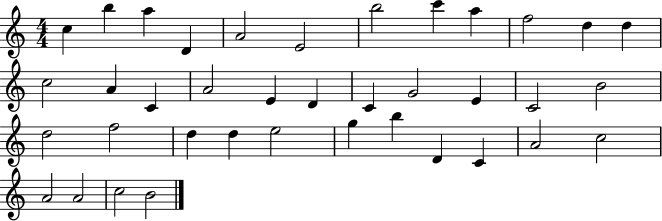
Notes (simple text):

C5/q B5/q A5/q D4/q A4/h E4/h B5/h C6/q A5/q F5/h D5/q D5/q C5/h A4/q C4/q A4/h E4/q D4/q C4/q G4/h E4/q C4/h B4/h D5/h F5/h D5/q D5/q E5/h G5/q B5/q D4/q C4/q A4/h C5/h A4/h A4/h C5/h B4/h